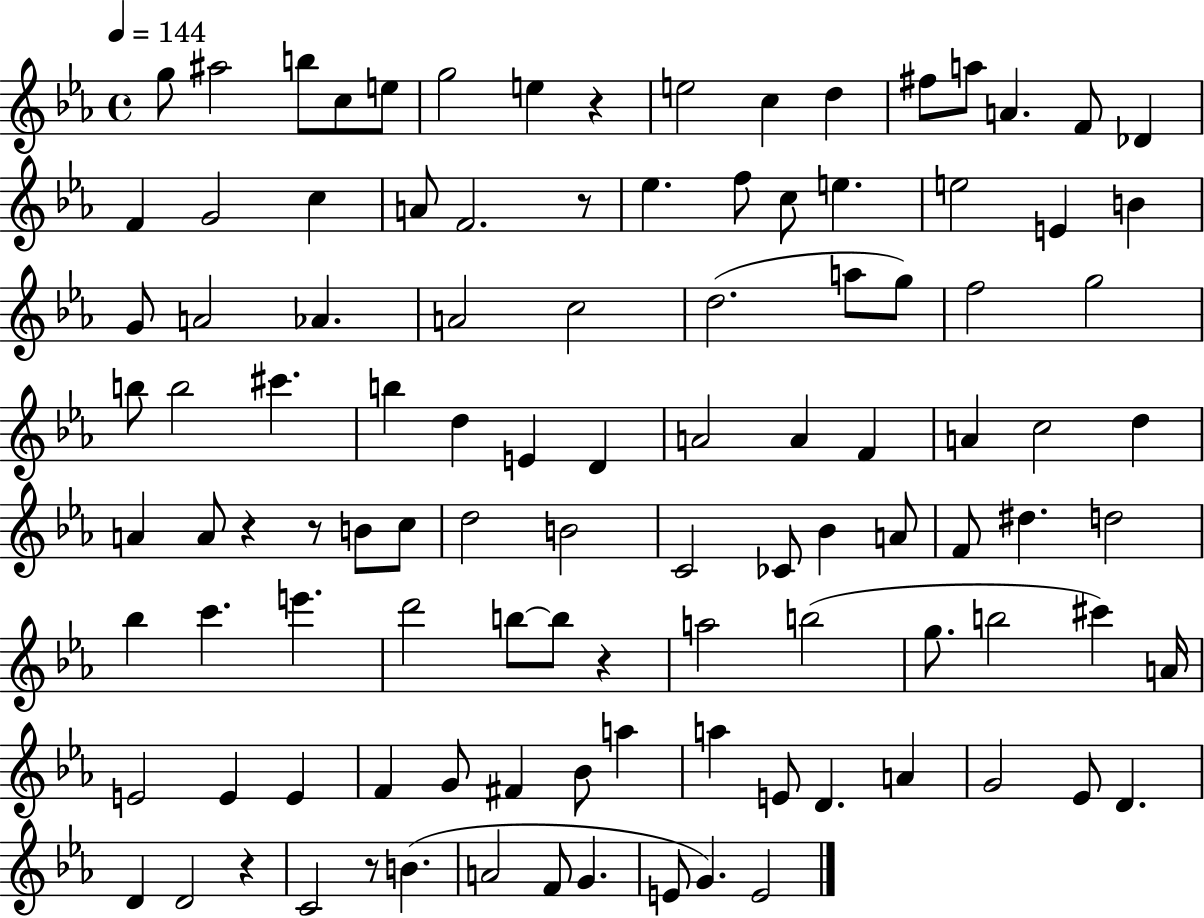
G5/e A#5/h B5/e C5/e E5/e G5/h E5/q R/q E5/h C5/q D5/q F#5/e A5/e A4/q. F4/e Db4/q F4/q G4/h C5/q A4/e F4/h. R/e Eb5/q. F5/e C5/e E5/q. E5/h E4/q B4/q G4/e A4/h Ab4/q. A4/h C5/h D5/h. A5/e G5/e F5/h G5/h B5/e B5/h C#6/q. B5/q D5/q E4/q D4/q A4/h A4/q F4/q A4/q C5/h D5/q A4/q A4/e R/q R/e B4/e C5/e D5/h B4/h C4/h Cb4/e Bb4/q A4/e F4/e D#5/q. D5/h Bb5/q C6/q. E6/q. D6/h B5/e B5/e R/q A5/h B5/h G5/e. B5/h C#6/q A4/s E4/h E4/q E4/q F4/q G4/e F#4/q Bb4/e A5/q A5/q E4/e D4/q. A4/q G4/h Eb4/e D4/q. D4/q D4/h R/q C4/h R/e B4/q. A4/h F4/e G4/q. E4/e G4/q. E4/h